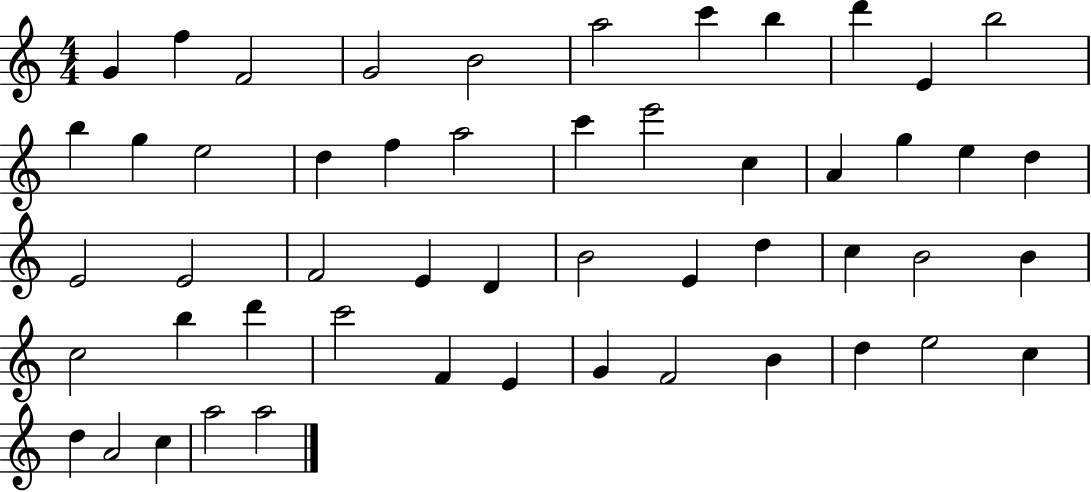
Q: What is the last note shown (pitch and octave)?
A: A5